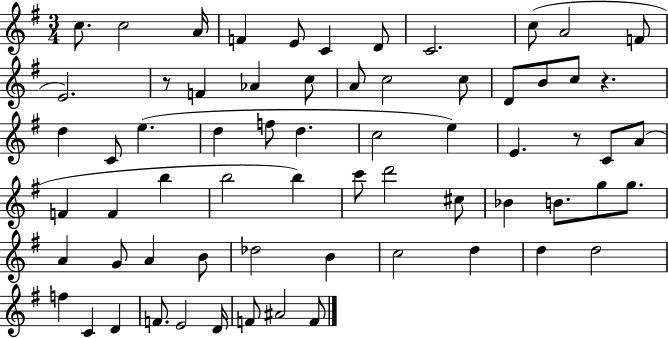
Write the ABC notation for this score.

X:1
T:
M:3/4
L:1/8
K:G
c3/2 c4 A/2 | =F2 E C2 D | C6 | (c A4 =F |
E6) | z =F2 _A2 c | A c4 c | D B c z3 |
d2 C (e3 | d2 =f d3 | c4 e2) | E3 z C (A |
=F2 =F2 b2 | b4 b2) | c' d'4 ^c | _B2 =B3/2 g g3/2 |
A2 G A2 B | _d4 B2 | c4 d2 | d2 d4 |
=f2 C2 D2 | =F3/2 E4 D/2 | =F ^A4 =F |]